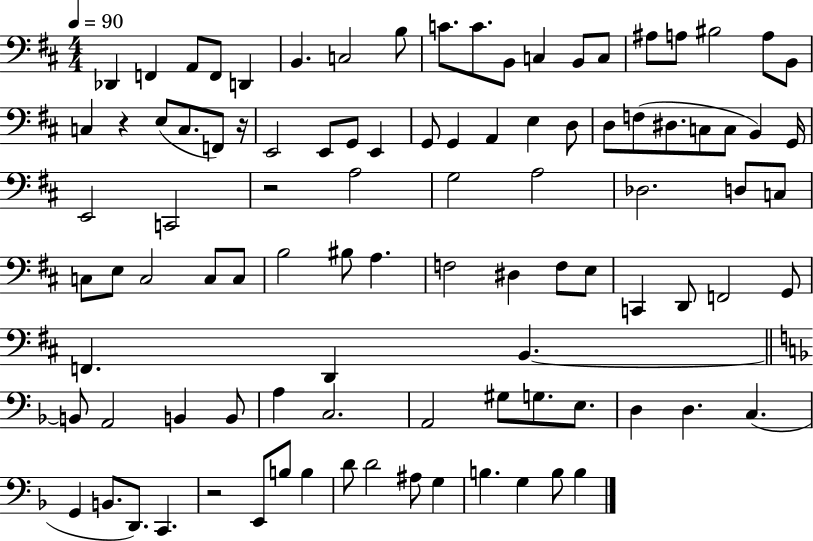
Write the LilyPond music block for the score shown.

{
  \clef bass
  \numericTimeSignature
  \time 4/4
  \key d \major
  \tempo 4 = 90
  des,4 f,4 a,8 f,8 d,4 | b,4. c2 b8 | c'8. c'8. b,8 c4 b,8 c8 | ais8 a8 bis2 a8 b,8 | \break c4 r4 e8( c8. f,8) r16 | e,2 e,8 g,8 e,4 | g,8 g,4 a,4 e4 d8 | d8 f8( dis8. c8 c8 b,4) g,16 | \break e,2 c,2 | r2 a2 | g2 a2 | des2. d8 c8 | \break c8 e8 c2 c8 c8 | b2 bis8 a4. | f2 dis4 f8 e8 | c,4 d,8 f,2 g,8 | \break f,4. d,4 b,4.~ | \bar "||" \break \key d \minor b,8 a,2 b,4 b,8 | a4 c2. | a,2 gis8 g8. e8. | d4 d4. c4.( | \break g,4 b,8. d,8.) c,4. | r2 e,8 b8 b4 | d'8 d'2 ais8 g4 | b4. g4 b8 b4 | \break \bar "|."
}